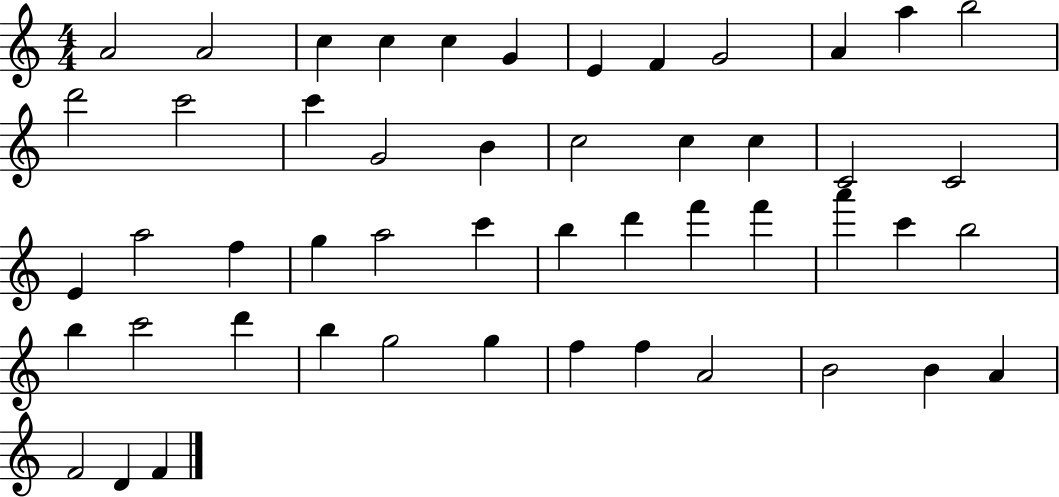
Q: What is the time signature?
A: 4/4